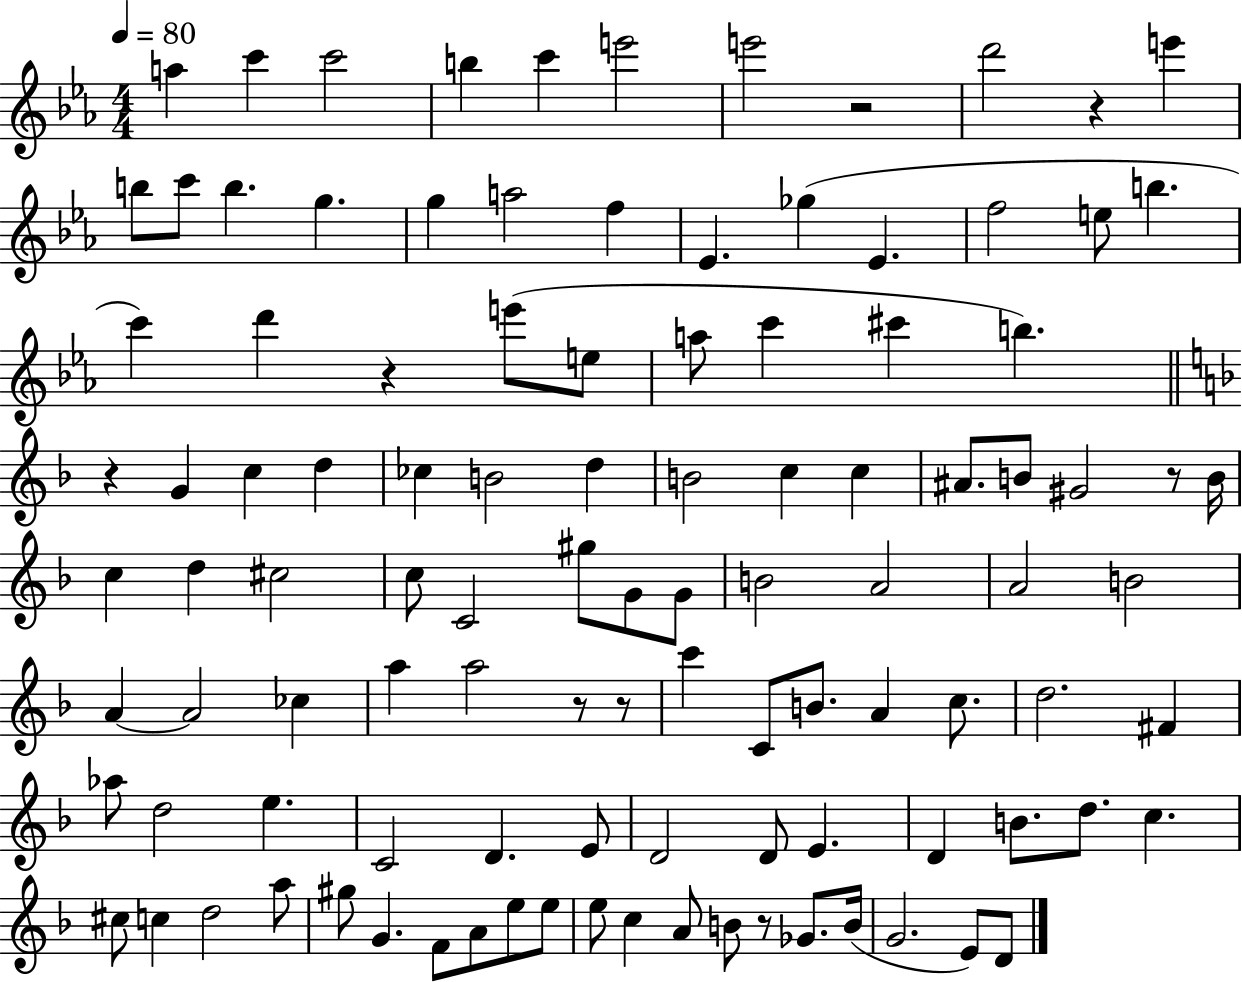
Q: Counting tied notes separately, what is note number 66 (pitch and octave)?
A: D5